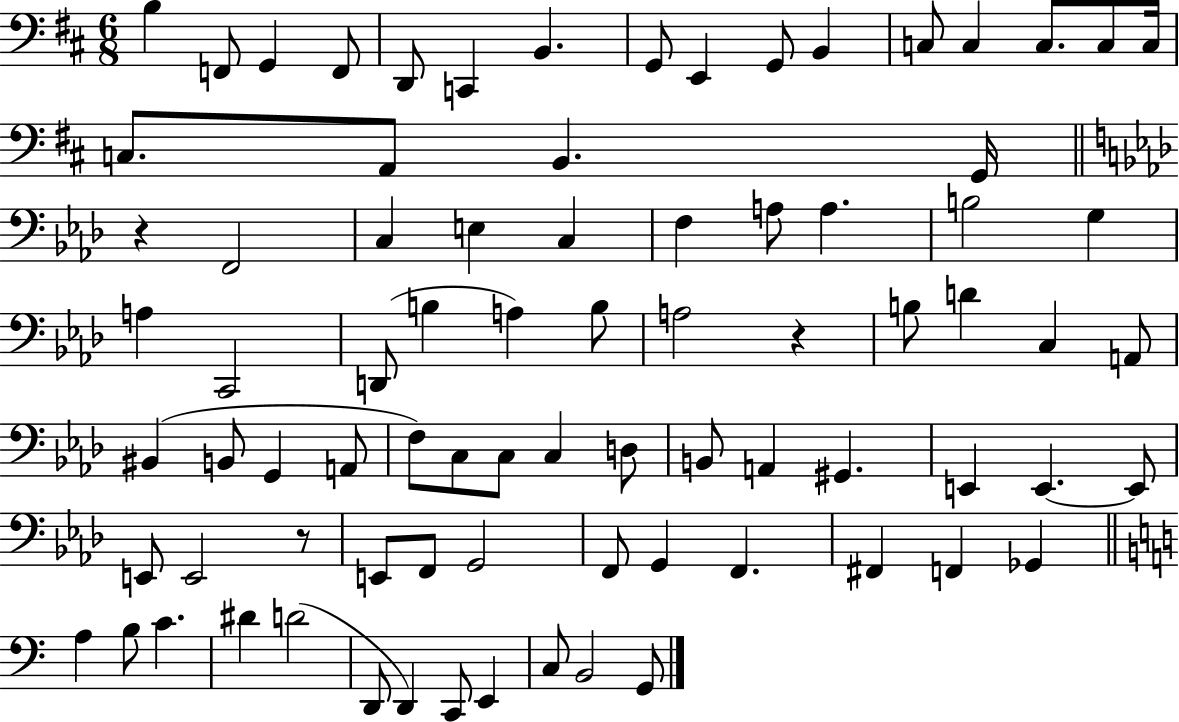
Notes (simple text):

B3/q F2/e G2/q F2/e D2/e C2/q B2/q. G2/e E2/q G2/e B2/q C3/e C3/q C3/e. C3/e C3/s C3/e. A2/e B2/q. G2/s R/q F2/h C3/q E3/q C3/q F3/q A3/e A3/q. B3/h G3/q A3/q C2/h D2/e B3/q A3/q B3/e A3/h R/q B3/e D4/q C3/q A2/e B#2/q B2/e G2/q A2/e F3/e C3/e C3/e C3/q D3/e B2/e A2/q G#2/q. E2/q E2/q. E2/e E2/e E2/h R/e E2/e F2/e G2/h F2/e G2/q F2/q. F#2/q F2/q Gb2/q A3/q B3/e C4/q. D#4/q D4/h D2/e D2/q C2/e E2/q C3/e B2/h G2/e